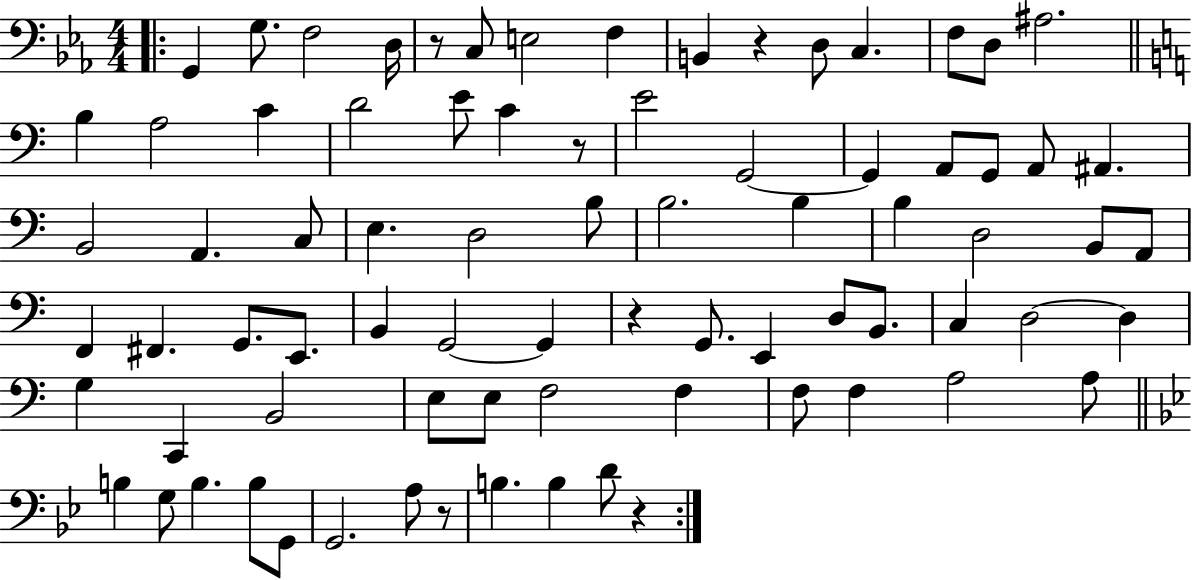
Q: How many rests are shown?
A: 6